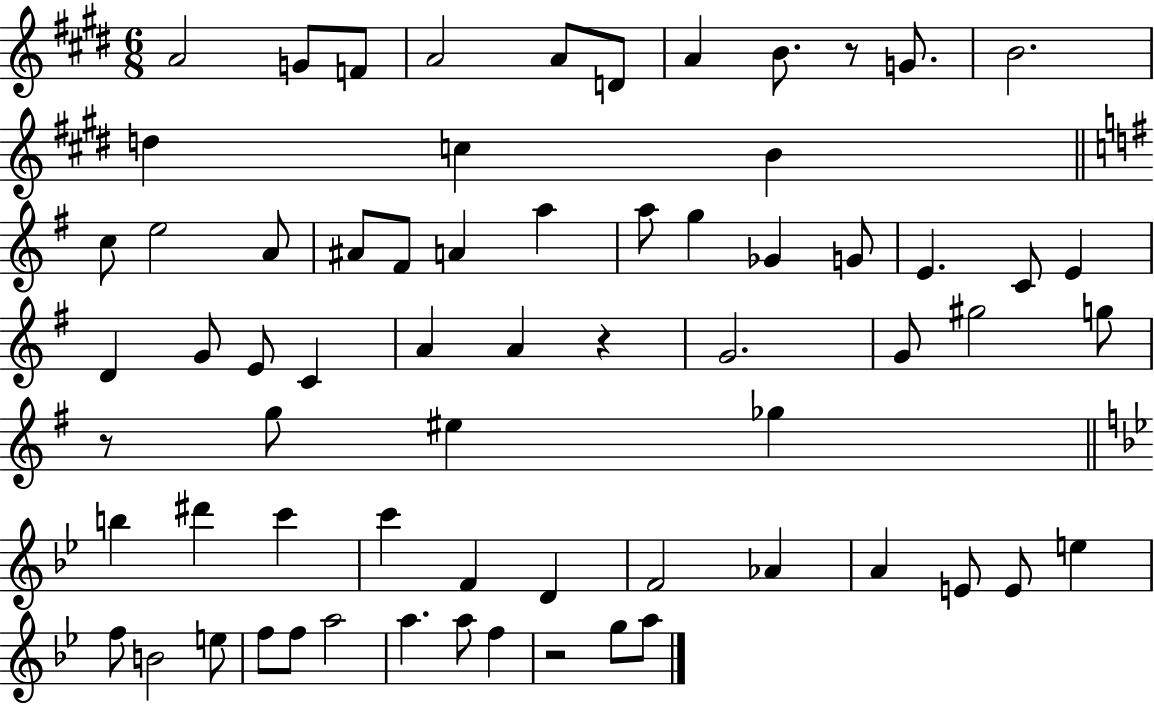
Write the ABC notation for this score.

X:1
T:
M:6/8
L:1/8
K:E
A4 =G =F | A4 A =D | A2 B3/2 z =G3/2 | B6 |
=d2 =c2 B2 ||
K:Em
c e4 A | ^A F =A2 =a2 | a g2 _G2 =G | E3 C E2 |
D2 G E C2 | A2 A2 z2 | G6 | G ^g4 =g |
z g ^e2 _g2 ||
K:Bb
=b2 ^d'2 c'2 | c'2 F2 D2 | F4 _A2 | A2 =E =E =e2 |
f =B4 =e | f f a4 | a3 a f2 | z4 g a |]